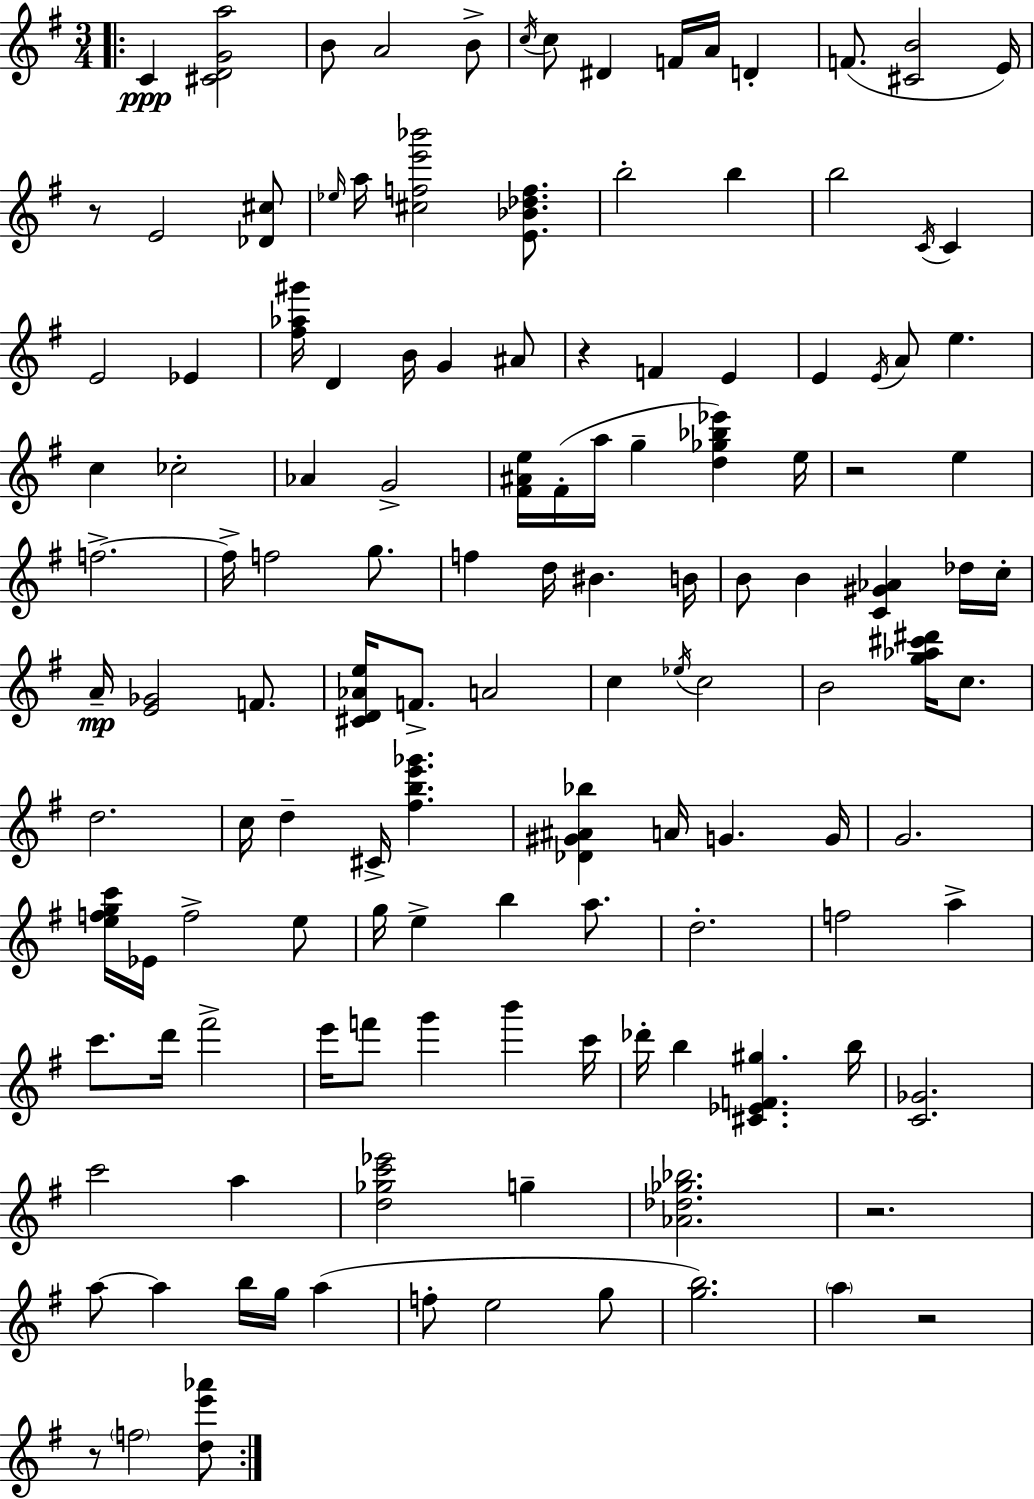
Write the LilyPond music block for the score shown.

{
  \clef treble
  \numericTimeSignature
  \time 3/4
  \key e \minor
  \repeat volta 2 { \bar ".|:" c'4\ppp <cis' d' g' a''>2 | b'8 a'2 b'8-> | \acciaccatura { c''16 } c''8 dis'4 f'16 a'16 d'4-. | f'8.( <cis' b'>2 e'16) | \break r8 e'2 <des' cis''>8 | \grace { ees''16 } a''16 <cis'' f'' e''' bes'''>2 <e' bes' des'' f''>8. | b''2-. b''4 | b''2 \acciaccatura { c'16 } c'4 | \break e'2 ees'4 | <fis'' aes'' gis'''>16 d'4 b'16 g'4 ais'8 | r4 f'4 e'4 | e'4 \acciaccatura { e'16 } a'8 e''4. | \break c''4 ces''2-. | aes'4 g'2-> | <fis' ais' e''>16 fis'16-.( a''16 g''4-- <d'' ges'' bes'' ees'''>4) e''16 | r2 e''4 | \break f''2.->~ | f''16-> f''2 g''8. | f''4 d''16 bis'4. b'16 | b'8 b'4 <c' gis' aes'>4 des''16 c''16-. | \break a'16--\mp <e' ges'>2 f'8. | <cis' d' aes' e''>16 f'8.-> a'2 | c''4 \acciaccatura { ees''16 } c''2 | b'2 <g'' aes'' cis''' dis'''>16 c''8. | \break d''2. | c''16 d''4-- cis'16-> <fis'' b'' e''' ges'''>4. | <des' gis' ais' bes''>4 a'16 g'4. g'16 | g'2. | \break <e'' f'' g'' c'''>16 ees'16 f''2-> e''8 | g''16 e''4-> b''4 a''8. | d''2.-. | f''2 a''4-> | \break c'''8. d'''16 fis'''2-> | e'''16 f'''8 g'''4 b'''4 c'''16 | des'''16-. b''4 <cis' ees' f' gis''>4. b''16 | <c' ges'>2. | \break c'''2 a''4 | <d'' ges'' c''' ees'''>2 g''4-- | <aes' des'' ges'' bes''>2. | r2. | \break a''8~ a''4 b''16 g''16 a''4( | f''8-. e''2 g''8 | <g'' b''>2.) | \parenthesize a''4 r2 | \break r8 \parenthesize f''2 <d'' e''' aes'''>8 | }
}